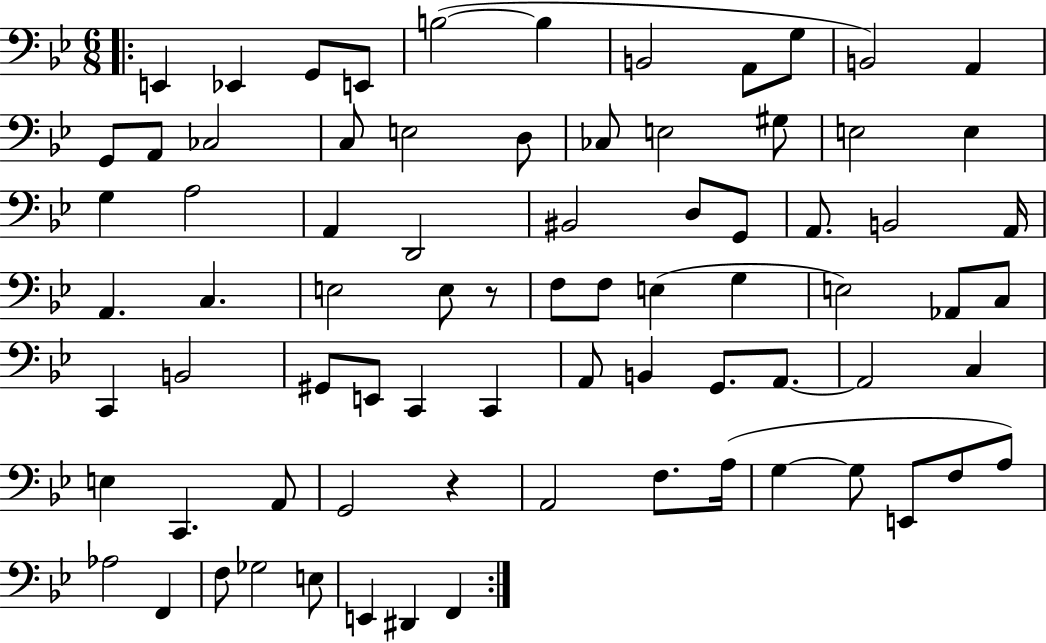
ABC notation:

X:1
T:
M:6/8
L:1/8
K:Bb clef=bass
|: =E,,2 _E,,2 G,, =E,, | (=B,4- =B,2 | =B,,4 A,, G, | =B,,4) A,,2 |
G,, A,, _C,4 | C, =E,4 D, | _C, =E,4 ^G, | =E,4 =E,2 |
G,2 A,4 | A,,2 D,,4 | ^B,,4 D, G,, | A,,3/2 =B,,4 A,,/2 |
A,,3 C,3 | =E,4 =E, z | F, F, (=E,2 G,2 | =E,4) _A,, C, |
C,,2 =B,,4 | ^G,, =E,, C,,2 C,,2 | A,, =B,,2 G,,3/2 A,,3/2- | A,,4 C,2 |
=E,2 C,,3 A,, | G,,4 z2 | A,,4 F,3/2 (A,/2 | G,2- G, =E,, F, A,) |
_A,4 F,,2 | F, _G,4 =E, | =E,,2 ^D,,2 F,,2 :|